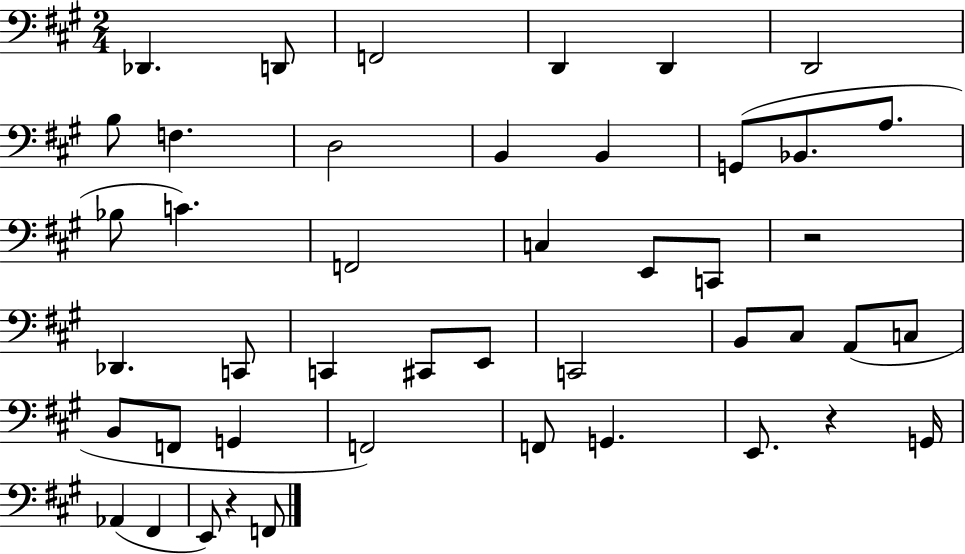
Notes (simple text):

Db2/q. D2/e F2/h D2/q D2/q D2/h B3/e F3/q. D3/h B2/q B2/q G2/e Bb2/e. A3/e. Bb3/e C4/q. F2/h C3/q E2/e C2/e R/h Db2/q. C2/e C2/q C#2/e E2/e C2/h B2/e C#3/e A2/e C3/e B2/e F2/e G2/q F2/h F2/e G2/q. E2/e. R/q G2/s Ab2/q F#2/q E2/e R/q F2/e